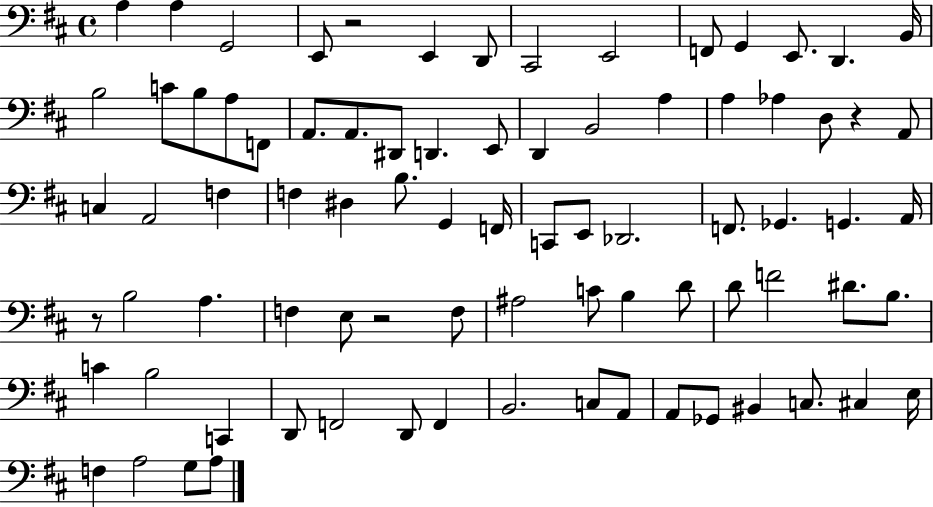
X:1
T:
M:C
L:1/8
K:D clef=bass
A,2 A,2 G,,4 | E,, z4 E,,2 D,, | C,,4 E,,4 | =F,, G,,2 E,,3/2 D,,3 B,,/2 |
B,4 =C B, A, =F,, | A,,3/2 A,,3/2 ^D,, =D,,3 E,, | D,,2 B,,4 A,2 | A,2 _A,2 D, z2 =A,, |
=C,2 A,,4 =F,2 | =F,2 ^D,2 B,3/2 G,,2 =F,,/2 | =C,, E,, _D,,6 | =F,,3/2 _G,,3 =G,,3 A,,/2 |
z B,4 A,3 | =F,2 E, z4 =F, | ^A,4 =C B,2 D | D =F4 ^D3/2 B,3/2 |
=C2 B,4 =C,,2 | D,, =F,,4 D,, =F,,2 | B,,6 =C, A,, | A,, _G,, ^B,,2 =C,3/2 ^C,2 E,/2 |
=F,2 A,4 G, A, |]